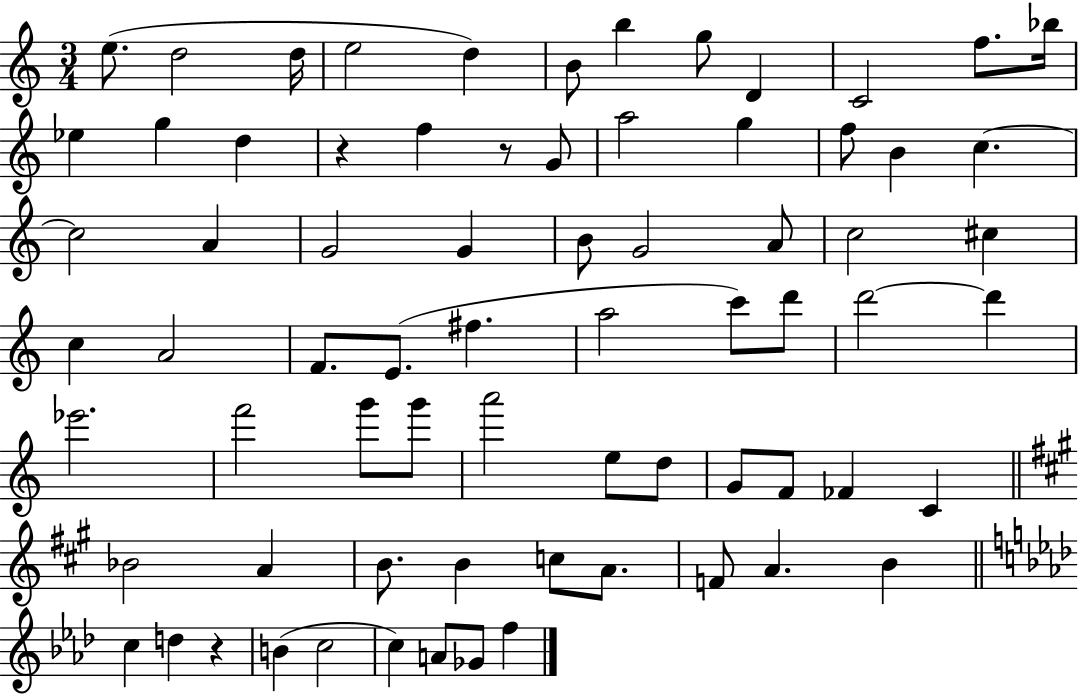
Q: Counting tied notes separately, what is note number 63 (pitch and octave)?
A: D5